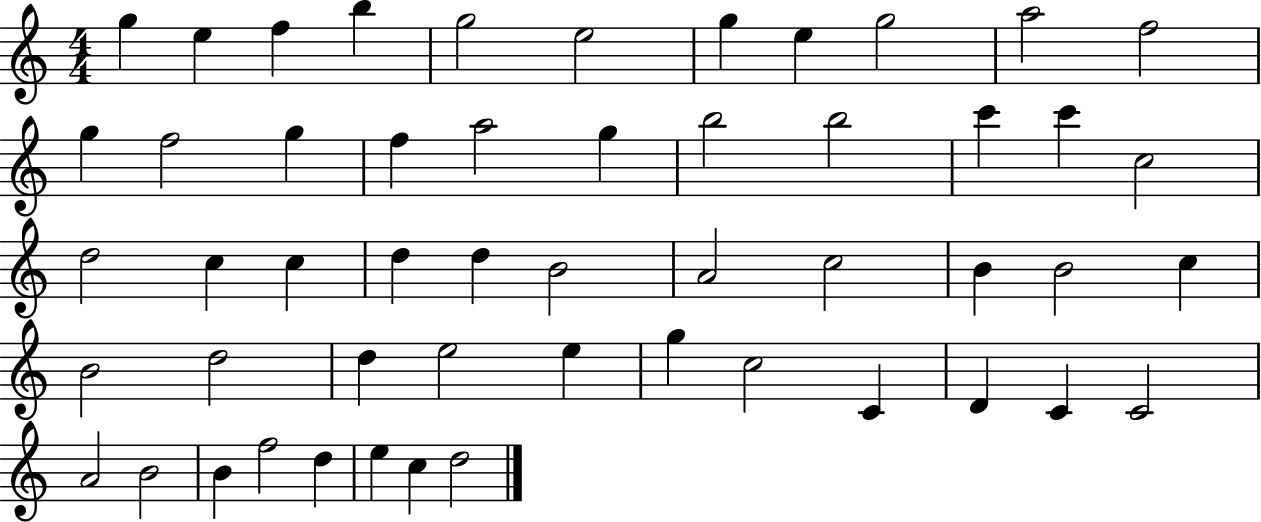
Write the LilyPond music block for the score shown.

{
  \clef treble
  \numericTimeSignature
  \time 4/4
  \key c \major
  g''4 e''4 f''4 b''4 | g''2 e''2 | g''4 e''4 g''2 | a''2 f''2 | \break g''4 f''2 g''4 | f''4 a''2 g''4 | b''2 b''2 | c'''4 c'''4 c''2 | \break d''2 c''4 c''4 | d''4 d''4 b'2 | a'2 c''2 | b'4 b'2 c''4 | \break b'2 d''2 | d''4 e''2 e''4 | g''4 c''2 c'4 | d'4 c'4 c'2 | \break a'2 b'2 | b'4 f''2 d''4 | e''4 c''4 d''2 | \bar "|."
}